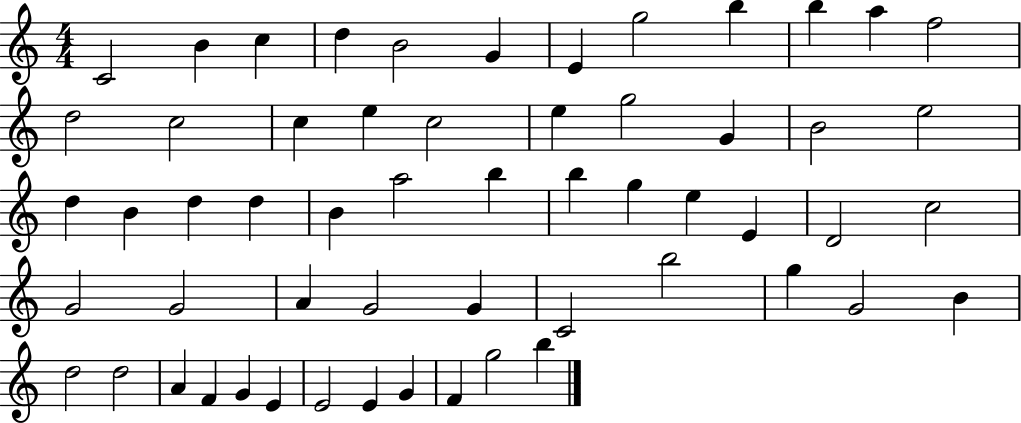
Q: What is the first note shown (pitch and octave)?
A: C4